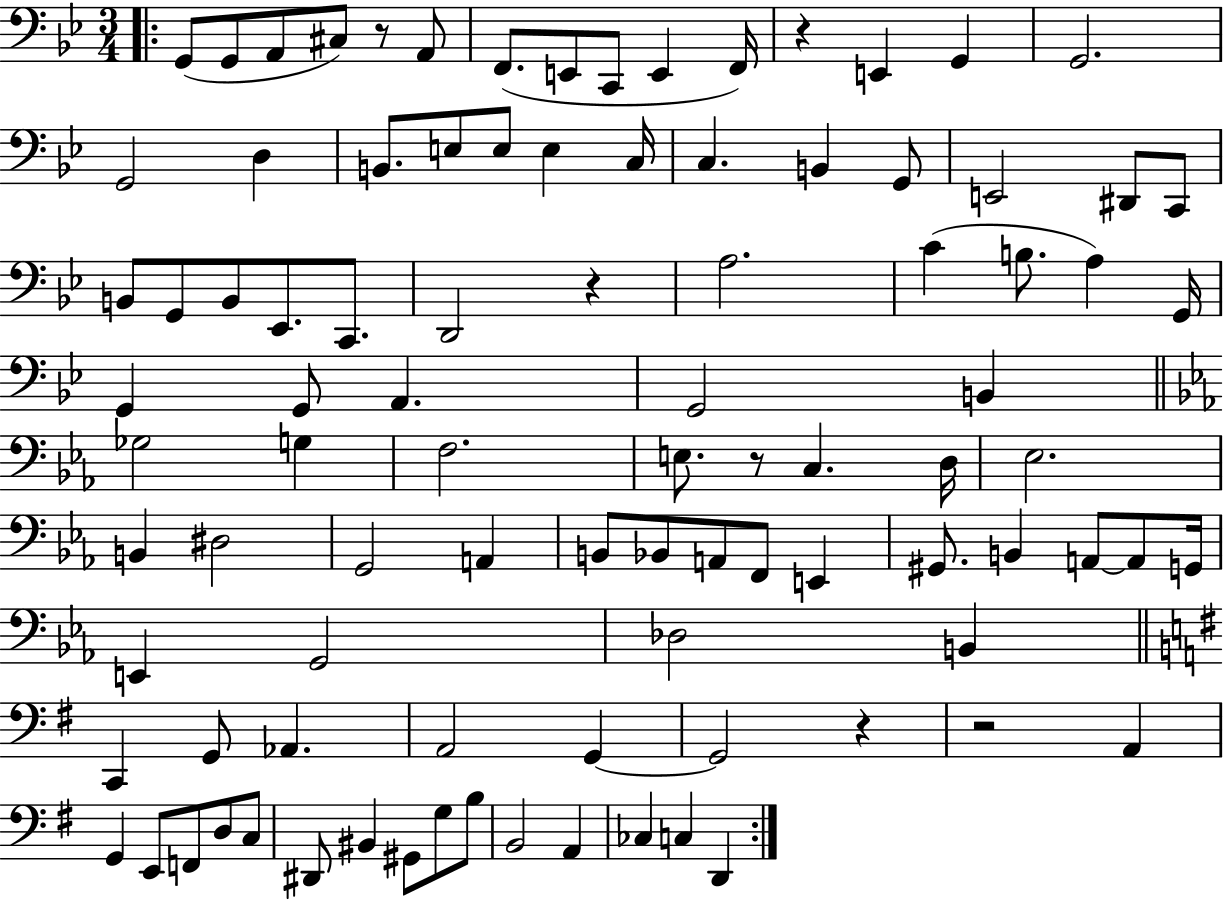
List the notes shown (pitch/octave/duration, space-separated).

G2/e G2/e A2/e C#3/e R/e A2/e F2/e. E2/e C2/e E2/q F2/s R/q E2/q G2/q G2/h. G2/h D3/q B2/e. E3/e E3/e E3/q C3/s C3/q. B2/q G2/e E2/h D#2/e C2/e B2/e G2/e B2/e Eb2/e. C2/e. D2/h R/q A3/h. C4/q B3/e. A3/q G2/s G2/q G2/e A2/q. G2/h B2/q Gb3/h G3/q F3/h. E3/e. R/e C3/q. D3/s Eb3/h. B2/q D#3/h G2/h A2/q B2/e Bb2/e A2/e F2/e E2/q G#2/e. B2/q A2/e A2/e G2/s E2/q G2/h Db3/h B2/q C2/q G2/e Ab2/q. A2/h G2/q G2/h R/q R/h A2/q G2/q E2/e F2/e D3/e C3/e D#2/e B#2/q G#2/e G3/e B3/e B2/h A2/q Cb3/q C3/q D2/q